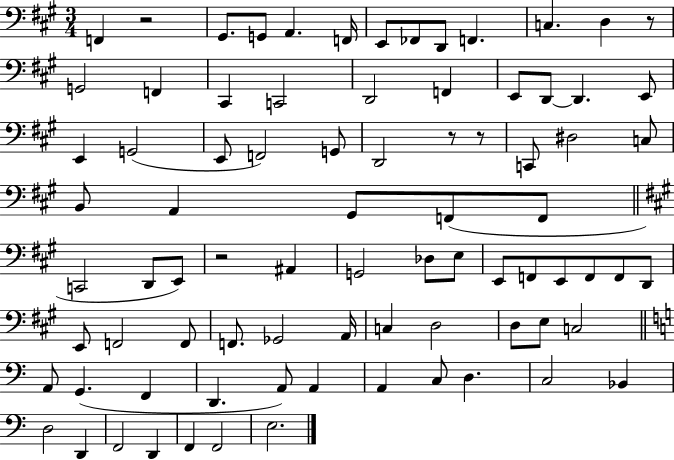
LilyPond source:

{
  \clef bass
  \numericTimeSignature
  \time 3/4
  \key a \major
  f,4 r2 | gis,8. g,8 a,4. f,16 | e,8 fes,8 d,8 f,4. | c4. d4 r8 | \break g,2 f,4 | cis,4 c,2 | d,2 f,4 | e,8 d,8~ d,4. e,8 | \break e,4 g,2( | e,8 f,2) g,8 | d,2 r8 r8 | c,8 dis2 c8 | \break b,8 a,4 gis,8 f,8( f,8 | \bar "||" \break \key a \major c,2 d,8 e,8) | r2 ais,4 | g,2 des8 e8 | e,8 f,8 e,8 f,8 f,8 d,8 | \break e,8 f,2 f,8 | f,8. ges,2 a,16 | c4 d2 | d8 e8 c2 | \break \bar "||" \break \key c \major a,8 g,4.( f,4 | d,4. a,8) a,4 | a,4 c8 d4. | c2 bes,4 | \break d2 d,4 | f,2 d,4 | f,4 f,2 | e2. | \break \bar "|."
}